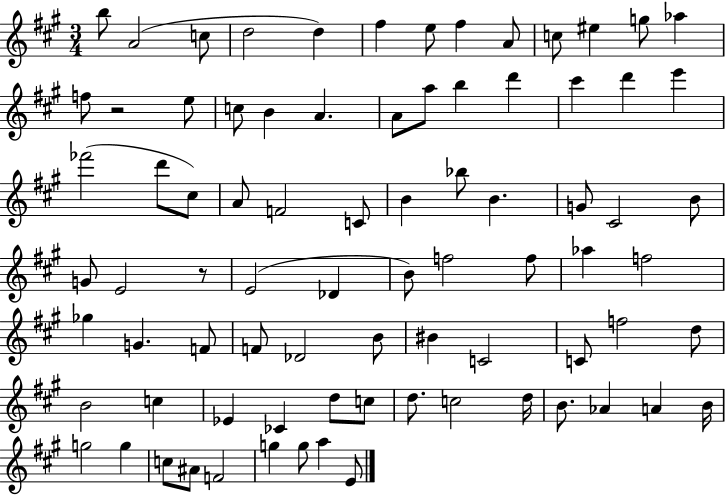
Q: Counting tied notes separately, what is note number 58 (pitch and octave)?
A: B4